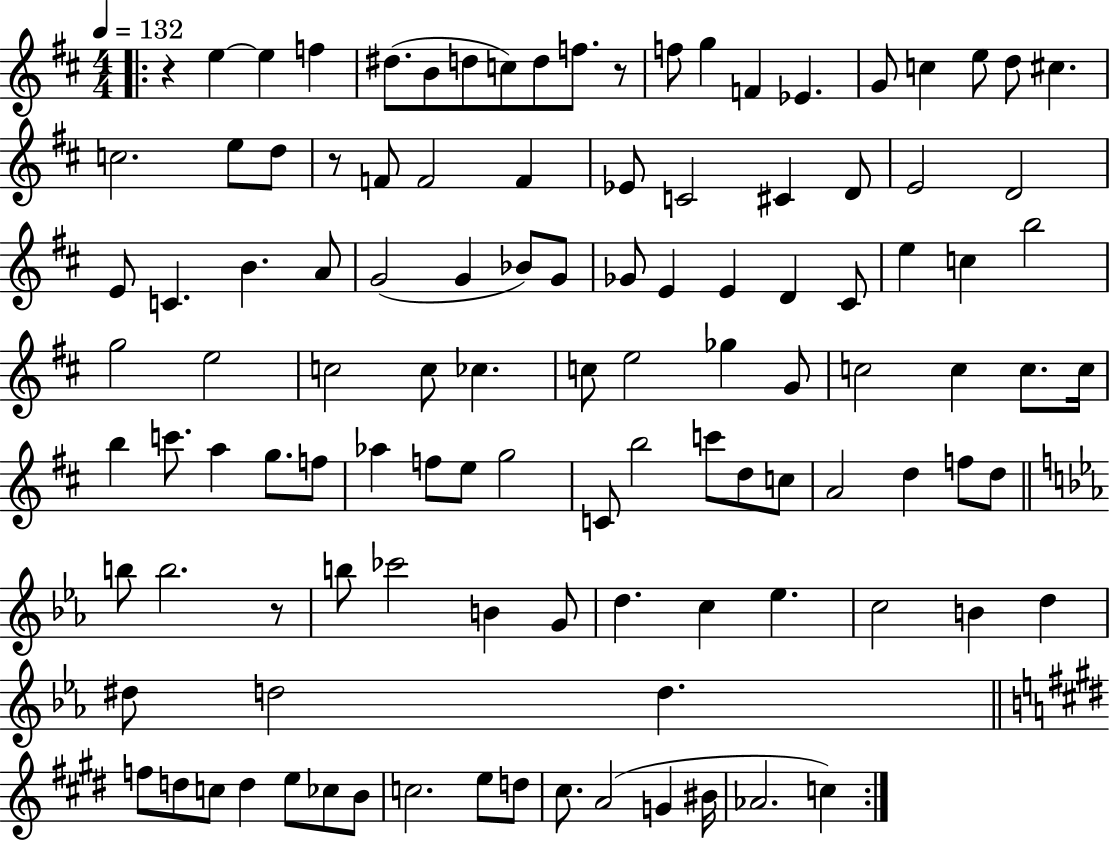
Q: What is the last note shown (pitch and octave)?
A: C5